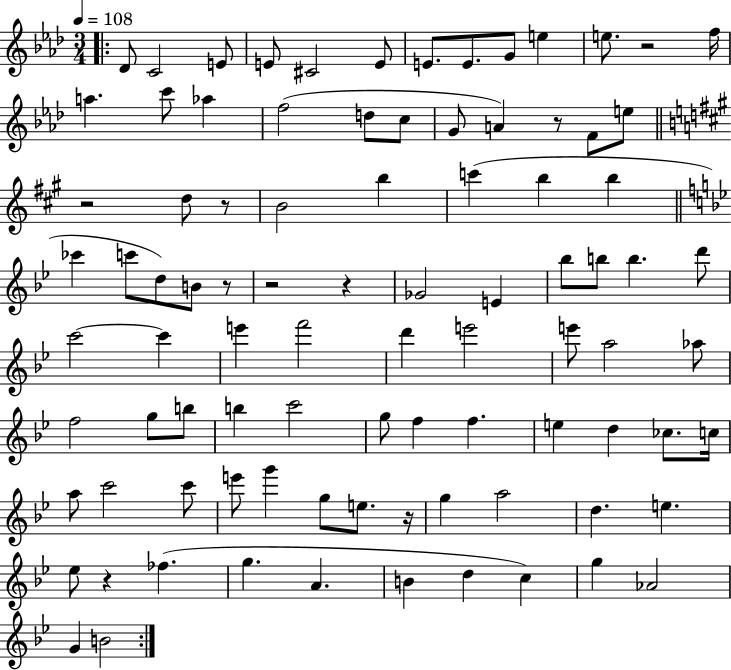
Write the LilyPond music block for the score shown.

{
  \clef treble
  \numericTimeSignature
  \time 3/4
  \key aes \major
  \tempo 4 = 108
  \repeat volta 2 { \bar ".|:" des'8 c'2 e'8 | e'8 cis'2 e'8 | e'8. e'8. g'8 e''4 | e''8. r2 f''16 | \break a''4. c'''8 aes''4 | f''2( d''8 c''8 | g'8 a'4) r8 f'8 e''8 | \bar "||" \break \key a \major r2 d''8 r8 | b'2 b''4 | c'''4( b''4 b''4 | \bar "||" \break \key bes \major ces'''4 c'''8 d''8) b'8 r8 | r2 r4 | ges'2 e'4 | bes''8 b''8 b''4. d'''8 | \break c'''2~ c'''4 | e'''4 f'''2 | d'''4 e'''2 | e'''8 a''2 aes''8 | \break f''2 g''8 b''8 | b''4 c'''2 | g''8 f''4 f''4. | e''4 d''4 ces''8. c''16 | \break a''8 c'''2 c'''8 | e'''8 g'''4 g''8 e''8. r16 | g''4 a''2 | d''4. e''4. | \break ees''8 r4 fes''4.( | g''4. a'4. | b'4 d''4 c''4) | g''4 aes'2 | \break g'4 b'2 | }
}